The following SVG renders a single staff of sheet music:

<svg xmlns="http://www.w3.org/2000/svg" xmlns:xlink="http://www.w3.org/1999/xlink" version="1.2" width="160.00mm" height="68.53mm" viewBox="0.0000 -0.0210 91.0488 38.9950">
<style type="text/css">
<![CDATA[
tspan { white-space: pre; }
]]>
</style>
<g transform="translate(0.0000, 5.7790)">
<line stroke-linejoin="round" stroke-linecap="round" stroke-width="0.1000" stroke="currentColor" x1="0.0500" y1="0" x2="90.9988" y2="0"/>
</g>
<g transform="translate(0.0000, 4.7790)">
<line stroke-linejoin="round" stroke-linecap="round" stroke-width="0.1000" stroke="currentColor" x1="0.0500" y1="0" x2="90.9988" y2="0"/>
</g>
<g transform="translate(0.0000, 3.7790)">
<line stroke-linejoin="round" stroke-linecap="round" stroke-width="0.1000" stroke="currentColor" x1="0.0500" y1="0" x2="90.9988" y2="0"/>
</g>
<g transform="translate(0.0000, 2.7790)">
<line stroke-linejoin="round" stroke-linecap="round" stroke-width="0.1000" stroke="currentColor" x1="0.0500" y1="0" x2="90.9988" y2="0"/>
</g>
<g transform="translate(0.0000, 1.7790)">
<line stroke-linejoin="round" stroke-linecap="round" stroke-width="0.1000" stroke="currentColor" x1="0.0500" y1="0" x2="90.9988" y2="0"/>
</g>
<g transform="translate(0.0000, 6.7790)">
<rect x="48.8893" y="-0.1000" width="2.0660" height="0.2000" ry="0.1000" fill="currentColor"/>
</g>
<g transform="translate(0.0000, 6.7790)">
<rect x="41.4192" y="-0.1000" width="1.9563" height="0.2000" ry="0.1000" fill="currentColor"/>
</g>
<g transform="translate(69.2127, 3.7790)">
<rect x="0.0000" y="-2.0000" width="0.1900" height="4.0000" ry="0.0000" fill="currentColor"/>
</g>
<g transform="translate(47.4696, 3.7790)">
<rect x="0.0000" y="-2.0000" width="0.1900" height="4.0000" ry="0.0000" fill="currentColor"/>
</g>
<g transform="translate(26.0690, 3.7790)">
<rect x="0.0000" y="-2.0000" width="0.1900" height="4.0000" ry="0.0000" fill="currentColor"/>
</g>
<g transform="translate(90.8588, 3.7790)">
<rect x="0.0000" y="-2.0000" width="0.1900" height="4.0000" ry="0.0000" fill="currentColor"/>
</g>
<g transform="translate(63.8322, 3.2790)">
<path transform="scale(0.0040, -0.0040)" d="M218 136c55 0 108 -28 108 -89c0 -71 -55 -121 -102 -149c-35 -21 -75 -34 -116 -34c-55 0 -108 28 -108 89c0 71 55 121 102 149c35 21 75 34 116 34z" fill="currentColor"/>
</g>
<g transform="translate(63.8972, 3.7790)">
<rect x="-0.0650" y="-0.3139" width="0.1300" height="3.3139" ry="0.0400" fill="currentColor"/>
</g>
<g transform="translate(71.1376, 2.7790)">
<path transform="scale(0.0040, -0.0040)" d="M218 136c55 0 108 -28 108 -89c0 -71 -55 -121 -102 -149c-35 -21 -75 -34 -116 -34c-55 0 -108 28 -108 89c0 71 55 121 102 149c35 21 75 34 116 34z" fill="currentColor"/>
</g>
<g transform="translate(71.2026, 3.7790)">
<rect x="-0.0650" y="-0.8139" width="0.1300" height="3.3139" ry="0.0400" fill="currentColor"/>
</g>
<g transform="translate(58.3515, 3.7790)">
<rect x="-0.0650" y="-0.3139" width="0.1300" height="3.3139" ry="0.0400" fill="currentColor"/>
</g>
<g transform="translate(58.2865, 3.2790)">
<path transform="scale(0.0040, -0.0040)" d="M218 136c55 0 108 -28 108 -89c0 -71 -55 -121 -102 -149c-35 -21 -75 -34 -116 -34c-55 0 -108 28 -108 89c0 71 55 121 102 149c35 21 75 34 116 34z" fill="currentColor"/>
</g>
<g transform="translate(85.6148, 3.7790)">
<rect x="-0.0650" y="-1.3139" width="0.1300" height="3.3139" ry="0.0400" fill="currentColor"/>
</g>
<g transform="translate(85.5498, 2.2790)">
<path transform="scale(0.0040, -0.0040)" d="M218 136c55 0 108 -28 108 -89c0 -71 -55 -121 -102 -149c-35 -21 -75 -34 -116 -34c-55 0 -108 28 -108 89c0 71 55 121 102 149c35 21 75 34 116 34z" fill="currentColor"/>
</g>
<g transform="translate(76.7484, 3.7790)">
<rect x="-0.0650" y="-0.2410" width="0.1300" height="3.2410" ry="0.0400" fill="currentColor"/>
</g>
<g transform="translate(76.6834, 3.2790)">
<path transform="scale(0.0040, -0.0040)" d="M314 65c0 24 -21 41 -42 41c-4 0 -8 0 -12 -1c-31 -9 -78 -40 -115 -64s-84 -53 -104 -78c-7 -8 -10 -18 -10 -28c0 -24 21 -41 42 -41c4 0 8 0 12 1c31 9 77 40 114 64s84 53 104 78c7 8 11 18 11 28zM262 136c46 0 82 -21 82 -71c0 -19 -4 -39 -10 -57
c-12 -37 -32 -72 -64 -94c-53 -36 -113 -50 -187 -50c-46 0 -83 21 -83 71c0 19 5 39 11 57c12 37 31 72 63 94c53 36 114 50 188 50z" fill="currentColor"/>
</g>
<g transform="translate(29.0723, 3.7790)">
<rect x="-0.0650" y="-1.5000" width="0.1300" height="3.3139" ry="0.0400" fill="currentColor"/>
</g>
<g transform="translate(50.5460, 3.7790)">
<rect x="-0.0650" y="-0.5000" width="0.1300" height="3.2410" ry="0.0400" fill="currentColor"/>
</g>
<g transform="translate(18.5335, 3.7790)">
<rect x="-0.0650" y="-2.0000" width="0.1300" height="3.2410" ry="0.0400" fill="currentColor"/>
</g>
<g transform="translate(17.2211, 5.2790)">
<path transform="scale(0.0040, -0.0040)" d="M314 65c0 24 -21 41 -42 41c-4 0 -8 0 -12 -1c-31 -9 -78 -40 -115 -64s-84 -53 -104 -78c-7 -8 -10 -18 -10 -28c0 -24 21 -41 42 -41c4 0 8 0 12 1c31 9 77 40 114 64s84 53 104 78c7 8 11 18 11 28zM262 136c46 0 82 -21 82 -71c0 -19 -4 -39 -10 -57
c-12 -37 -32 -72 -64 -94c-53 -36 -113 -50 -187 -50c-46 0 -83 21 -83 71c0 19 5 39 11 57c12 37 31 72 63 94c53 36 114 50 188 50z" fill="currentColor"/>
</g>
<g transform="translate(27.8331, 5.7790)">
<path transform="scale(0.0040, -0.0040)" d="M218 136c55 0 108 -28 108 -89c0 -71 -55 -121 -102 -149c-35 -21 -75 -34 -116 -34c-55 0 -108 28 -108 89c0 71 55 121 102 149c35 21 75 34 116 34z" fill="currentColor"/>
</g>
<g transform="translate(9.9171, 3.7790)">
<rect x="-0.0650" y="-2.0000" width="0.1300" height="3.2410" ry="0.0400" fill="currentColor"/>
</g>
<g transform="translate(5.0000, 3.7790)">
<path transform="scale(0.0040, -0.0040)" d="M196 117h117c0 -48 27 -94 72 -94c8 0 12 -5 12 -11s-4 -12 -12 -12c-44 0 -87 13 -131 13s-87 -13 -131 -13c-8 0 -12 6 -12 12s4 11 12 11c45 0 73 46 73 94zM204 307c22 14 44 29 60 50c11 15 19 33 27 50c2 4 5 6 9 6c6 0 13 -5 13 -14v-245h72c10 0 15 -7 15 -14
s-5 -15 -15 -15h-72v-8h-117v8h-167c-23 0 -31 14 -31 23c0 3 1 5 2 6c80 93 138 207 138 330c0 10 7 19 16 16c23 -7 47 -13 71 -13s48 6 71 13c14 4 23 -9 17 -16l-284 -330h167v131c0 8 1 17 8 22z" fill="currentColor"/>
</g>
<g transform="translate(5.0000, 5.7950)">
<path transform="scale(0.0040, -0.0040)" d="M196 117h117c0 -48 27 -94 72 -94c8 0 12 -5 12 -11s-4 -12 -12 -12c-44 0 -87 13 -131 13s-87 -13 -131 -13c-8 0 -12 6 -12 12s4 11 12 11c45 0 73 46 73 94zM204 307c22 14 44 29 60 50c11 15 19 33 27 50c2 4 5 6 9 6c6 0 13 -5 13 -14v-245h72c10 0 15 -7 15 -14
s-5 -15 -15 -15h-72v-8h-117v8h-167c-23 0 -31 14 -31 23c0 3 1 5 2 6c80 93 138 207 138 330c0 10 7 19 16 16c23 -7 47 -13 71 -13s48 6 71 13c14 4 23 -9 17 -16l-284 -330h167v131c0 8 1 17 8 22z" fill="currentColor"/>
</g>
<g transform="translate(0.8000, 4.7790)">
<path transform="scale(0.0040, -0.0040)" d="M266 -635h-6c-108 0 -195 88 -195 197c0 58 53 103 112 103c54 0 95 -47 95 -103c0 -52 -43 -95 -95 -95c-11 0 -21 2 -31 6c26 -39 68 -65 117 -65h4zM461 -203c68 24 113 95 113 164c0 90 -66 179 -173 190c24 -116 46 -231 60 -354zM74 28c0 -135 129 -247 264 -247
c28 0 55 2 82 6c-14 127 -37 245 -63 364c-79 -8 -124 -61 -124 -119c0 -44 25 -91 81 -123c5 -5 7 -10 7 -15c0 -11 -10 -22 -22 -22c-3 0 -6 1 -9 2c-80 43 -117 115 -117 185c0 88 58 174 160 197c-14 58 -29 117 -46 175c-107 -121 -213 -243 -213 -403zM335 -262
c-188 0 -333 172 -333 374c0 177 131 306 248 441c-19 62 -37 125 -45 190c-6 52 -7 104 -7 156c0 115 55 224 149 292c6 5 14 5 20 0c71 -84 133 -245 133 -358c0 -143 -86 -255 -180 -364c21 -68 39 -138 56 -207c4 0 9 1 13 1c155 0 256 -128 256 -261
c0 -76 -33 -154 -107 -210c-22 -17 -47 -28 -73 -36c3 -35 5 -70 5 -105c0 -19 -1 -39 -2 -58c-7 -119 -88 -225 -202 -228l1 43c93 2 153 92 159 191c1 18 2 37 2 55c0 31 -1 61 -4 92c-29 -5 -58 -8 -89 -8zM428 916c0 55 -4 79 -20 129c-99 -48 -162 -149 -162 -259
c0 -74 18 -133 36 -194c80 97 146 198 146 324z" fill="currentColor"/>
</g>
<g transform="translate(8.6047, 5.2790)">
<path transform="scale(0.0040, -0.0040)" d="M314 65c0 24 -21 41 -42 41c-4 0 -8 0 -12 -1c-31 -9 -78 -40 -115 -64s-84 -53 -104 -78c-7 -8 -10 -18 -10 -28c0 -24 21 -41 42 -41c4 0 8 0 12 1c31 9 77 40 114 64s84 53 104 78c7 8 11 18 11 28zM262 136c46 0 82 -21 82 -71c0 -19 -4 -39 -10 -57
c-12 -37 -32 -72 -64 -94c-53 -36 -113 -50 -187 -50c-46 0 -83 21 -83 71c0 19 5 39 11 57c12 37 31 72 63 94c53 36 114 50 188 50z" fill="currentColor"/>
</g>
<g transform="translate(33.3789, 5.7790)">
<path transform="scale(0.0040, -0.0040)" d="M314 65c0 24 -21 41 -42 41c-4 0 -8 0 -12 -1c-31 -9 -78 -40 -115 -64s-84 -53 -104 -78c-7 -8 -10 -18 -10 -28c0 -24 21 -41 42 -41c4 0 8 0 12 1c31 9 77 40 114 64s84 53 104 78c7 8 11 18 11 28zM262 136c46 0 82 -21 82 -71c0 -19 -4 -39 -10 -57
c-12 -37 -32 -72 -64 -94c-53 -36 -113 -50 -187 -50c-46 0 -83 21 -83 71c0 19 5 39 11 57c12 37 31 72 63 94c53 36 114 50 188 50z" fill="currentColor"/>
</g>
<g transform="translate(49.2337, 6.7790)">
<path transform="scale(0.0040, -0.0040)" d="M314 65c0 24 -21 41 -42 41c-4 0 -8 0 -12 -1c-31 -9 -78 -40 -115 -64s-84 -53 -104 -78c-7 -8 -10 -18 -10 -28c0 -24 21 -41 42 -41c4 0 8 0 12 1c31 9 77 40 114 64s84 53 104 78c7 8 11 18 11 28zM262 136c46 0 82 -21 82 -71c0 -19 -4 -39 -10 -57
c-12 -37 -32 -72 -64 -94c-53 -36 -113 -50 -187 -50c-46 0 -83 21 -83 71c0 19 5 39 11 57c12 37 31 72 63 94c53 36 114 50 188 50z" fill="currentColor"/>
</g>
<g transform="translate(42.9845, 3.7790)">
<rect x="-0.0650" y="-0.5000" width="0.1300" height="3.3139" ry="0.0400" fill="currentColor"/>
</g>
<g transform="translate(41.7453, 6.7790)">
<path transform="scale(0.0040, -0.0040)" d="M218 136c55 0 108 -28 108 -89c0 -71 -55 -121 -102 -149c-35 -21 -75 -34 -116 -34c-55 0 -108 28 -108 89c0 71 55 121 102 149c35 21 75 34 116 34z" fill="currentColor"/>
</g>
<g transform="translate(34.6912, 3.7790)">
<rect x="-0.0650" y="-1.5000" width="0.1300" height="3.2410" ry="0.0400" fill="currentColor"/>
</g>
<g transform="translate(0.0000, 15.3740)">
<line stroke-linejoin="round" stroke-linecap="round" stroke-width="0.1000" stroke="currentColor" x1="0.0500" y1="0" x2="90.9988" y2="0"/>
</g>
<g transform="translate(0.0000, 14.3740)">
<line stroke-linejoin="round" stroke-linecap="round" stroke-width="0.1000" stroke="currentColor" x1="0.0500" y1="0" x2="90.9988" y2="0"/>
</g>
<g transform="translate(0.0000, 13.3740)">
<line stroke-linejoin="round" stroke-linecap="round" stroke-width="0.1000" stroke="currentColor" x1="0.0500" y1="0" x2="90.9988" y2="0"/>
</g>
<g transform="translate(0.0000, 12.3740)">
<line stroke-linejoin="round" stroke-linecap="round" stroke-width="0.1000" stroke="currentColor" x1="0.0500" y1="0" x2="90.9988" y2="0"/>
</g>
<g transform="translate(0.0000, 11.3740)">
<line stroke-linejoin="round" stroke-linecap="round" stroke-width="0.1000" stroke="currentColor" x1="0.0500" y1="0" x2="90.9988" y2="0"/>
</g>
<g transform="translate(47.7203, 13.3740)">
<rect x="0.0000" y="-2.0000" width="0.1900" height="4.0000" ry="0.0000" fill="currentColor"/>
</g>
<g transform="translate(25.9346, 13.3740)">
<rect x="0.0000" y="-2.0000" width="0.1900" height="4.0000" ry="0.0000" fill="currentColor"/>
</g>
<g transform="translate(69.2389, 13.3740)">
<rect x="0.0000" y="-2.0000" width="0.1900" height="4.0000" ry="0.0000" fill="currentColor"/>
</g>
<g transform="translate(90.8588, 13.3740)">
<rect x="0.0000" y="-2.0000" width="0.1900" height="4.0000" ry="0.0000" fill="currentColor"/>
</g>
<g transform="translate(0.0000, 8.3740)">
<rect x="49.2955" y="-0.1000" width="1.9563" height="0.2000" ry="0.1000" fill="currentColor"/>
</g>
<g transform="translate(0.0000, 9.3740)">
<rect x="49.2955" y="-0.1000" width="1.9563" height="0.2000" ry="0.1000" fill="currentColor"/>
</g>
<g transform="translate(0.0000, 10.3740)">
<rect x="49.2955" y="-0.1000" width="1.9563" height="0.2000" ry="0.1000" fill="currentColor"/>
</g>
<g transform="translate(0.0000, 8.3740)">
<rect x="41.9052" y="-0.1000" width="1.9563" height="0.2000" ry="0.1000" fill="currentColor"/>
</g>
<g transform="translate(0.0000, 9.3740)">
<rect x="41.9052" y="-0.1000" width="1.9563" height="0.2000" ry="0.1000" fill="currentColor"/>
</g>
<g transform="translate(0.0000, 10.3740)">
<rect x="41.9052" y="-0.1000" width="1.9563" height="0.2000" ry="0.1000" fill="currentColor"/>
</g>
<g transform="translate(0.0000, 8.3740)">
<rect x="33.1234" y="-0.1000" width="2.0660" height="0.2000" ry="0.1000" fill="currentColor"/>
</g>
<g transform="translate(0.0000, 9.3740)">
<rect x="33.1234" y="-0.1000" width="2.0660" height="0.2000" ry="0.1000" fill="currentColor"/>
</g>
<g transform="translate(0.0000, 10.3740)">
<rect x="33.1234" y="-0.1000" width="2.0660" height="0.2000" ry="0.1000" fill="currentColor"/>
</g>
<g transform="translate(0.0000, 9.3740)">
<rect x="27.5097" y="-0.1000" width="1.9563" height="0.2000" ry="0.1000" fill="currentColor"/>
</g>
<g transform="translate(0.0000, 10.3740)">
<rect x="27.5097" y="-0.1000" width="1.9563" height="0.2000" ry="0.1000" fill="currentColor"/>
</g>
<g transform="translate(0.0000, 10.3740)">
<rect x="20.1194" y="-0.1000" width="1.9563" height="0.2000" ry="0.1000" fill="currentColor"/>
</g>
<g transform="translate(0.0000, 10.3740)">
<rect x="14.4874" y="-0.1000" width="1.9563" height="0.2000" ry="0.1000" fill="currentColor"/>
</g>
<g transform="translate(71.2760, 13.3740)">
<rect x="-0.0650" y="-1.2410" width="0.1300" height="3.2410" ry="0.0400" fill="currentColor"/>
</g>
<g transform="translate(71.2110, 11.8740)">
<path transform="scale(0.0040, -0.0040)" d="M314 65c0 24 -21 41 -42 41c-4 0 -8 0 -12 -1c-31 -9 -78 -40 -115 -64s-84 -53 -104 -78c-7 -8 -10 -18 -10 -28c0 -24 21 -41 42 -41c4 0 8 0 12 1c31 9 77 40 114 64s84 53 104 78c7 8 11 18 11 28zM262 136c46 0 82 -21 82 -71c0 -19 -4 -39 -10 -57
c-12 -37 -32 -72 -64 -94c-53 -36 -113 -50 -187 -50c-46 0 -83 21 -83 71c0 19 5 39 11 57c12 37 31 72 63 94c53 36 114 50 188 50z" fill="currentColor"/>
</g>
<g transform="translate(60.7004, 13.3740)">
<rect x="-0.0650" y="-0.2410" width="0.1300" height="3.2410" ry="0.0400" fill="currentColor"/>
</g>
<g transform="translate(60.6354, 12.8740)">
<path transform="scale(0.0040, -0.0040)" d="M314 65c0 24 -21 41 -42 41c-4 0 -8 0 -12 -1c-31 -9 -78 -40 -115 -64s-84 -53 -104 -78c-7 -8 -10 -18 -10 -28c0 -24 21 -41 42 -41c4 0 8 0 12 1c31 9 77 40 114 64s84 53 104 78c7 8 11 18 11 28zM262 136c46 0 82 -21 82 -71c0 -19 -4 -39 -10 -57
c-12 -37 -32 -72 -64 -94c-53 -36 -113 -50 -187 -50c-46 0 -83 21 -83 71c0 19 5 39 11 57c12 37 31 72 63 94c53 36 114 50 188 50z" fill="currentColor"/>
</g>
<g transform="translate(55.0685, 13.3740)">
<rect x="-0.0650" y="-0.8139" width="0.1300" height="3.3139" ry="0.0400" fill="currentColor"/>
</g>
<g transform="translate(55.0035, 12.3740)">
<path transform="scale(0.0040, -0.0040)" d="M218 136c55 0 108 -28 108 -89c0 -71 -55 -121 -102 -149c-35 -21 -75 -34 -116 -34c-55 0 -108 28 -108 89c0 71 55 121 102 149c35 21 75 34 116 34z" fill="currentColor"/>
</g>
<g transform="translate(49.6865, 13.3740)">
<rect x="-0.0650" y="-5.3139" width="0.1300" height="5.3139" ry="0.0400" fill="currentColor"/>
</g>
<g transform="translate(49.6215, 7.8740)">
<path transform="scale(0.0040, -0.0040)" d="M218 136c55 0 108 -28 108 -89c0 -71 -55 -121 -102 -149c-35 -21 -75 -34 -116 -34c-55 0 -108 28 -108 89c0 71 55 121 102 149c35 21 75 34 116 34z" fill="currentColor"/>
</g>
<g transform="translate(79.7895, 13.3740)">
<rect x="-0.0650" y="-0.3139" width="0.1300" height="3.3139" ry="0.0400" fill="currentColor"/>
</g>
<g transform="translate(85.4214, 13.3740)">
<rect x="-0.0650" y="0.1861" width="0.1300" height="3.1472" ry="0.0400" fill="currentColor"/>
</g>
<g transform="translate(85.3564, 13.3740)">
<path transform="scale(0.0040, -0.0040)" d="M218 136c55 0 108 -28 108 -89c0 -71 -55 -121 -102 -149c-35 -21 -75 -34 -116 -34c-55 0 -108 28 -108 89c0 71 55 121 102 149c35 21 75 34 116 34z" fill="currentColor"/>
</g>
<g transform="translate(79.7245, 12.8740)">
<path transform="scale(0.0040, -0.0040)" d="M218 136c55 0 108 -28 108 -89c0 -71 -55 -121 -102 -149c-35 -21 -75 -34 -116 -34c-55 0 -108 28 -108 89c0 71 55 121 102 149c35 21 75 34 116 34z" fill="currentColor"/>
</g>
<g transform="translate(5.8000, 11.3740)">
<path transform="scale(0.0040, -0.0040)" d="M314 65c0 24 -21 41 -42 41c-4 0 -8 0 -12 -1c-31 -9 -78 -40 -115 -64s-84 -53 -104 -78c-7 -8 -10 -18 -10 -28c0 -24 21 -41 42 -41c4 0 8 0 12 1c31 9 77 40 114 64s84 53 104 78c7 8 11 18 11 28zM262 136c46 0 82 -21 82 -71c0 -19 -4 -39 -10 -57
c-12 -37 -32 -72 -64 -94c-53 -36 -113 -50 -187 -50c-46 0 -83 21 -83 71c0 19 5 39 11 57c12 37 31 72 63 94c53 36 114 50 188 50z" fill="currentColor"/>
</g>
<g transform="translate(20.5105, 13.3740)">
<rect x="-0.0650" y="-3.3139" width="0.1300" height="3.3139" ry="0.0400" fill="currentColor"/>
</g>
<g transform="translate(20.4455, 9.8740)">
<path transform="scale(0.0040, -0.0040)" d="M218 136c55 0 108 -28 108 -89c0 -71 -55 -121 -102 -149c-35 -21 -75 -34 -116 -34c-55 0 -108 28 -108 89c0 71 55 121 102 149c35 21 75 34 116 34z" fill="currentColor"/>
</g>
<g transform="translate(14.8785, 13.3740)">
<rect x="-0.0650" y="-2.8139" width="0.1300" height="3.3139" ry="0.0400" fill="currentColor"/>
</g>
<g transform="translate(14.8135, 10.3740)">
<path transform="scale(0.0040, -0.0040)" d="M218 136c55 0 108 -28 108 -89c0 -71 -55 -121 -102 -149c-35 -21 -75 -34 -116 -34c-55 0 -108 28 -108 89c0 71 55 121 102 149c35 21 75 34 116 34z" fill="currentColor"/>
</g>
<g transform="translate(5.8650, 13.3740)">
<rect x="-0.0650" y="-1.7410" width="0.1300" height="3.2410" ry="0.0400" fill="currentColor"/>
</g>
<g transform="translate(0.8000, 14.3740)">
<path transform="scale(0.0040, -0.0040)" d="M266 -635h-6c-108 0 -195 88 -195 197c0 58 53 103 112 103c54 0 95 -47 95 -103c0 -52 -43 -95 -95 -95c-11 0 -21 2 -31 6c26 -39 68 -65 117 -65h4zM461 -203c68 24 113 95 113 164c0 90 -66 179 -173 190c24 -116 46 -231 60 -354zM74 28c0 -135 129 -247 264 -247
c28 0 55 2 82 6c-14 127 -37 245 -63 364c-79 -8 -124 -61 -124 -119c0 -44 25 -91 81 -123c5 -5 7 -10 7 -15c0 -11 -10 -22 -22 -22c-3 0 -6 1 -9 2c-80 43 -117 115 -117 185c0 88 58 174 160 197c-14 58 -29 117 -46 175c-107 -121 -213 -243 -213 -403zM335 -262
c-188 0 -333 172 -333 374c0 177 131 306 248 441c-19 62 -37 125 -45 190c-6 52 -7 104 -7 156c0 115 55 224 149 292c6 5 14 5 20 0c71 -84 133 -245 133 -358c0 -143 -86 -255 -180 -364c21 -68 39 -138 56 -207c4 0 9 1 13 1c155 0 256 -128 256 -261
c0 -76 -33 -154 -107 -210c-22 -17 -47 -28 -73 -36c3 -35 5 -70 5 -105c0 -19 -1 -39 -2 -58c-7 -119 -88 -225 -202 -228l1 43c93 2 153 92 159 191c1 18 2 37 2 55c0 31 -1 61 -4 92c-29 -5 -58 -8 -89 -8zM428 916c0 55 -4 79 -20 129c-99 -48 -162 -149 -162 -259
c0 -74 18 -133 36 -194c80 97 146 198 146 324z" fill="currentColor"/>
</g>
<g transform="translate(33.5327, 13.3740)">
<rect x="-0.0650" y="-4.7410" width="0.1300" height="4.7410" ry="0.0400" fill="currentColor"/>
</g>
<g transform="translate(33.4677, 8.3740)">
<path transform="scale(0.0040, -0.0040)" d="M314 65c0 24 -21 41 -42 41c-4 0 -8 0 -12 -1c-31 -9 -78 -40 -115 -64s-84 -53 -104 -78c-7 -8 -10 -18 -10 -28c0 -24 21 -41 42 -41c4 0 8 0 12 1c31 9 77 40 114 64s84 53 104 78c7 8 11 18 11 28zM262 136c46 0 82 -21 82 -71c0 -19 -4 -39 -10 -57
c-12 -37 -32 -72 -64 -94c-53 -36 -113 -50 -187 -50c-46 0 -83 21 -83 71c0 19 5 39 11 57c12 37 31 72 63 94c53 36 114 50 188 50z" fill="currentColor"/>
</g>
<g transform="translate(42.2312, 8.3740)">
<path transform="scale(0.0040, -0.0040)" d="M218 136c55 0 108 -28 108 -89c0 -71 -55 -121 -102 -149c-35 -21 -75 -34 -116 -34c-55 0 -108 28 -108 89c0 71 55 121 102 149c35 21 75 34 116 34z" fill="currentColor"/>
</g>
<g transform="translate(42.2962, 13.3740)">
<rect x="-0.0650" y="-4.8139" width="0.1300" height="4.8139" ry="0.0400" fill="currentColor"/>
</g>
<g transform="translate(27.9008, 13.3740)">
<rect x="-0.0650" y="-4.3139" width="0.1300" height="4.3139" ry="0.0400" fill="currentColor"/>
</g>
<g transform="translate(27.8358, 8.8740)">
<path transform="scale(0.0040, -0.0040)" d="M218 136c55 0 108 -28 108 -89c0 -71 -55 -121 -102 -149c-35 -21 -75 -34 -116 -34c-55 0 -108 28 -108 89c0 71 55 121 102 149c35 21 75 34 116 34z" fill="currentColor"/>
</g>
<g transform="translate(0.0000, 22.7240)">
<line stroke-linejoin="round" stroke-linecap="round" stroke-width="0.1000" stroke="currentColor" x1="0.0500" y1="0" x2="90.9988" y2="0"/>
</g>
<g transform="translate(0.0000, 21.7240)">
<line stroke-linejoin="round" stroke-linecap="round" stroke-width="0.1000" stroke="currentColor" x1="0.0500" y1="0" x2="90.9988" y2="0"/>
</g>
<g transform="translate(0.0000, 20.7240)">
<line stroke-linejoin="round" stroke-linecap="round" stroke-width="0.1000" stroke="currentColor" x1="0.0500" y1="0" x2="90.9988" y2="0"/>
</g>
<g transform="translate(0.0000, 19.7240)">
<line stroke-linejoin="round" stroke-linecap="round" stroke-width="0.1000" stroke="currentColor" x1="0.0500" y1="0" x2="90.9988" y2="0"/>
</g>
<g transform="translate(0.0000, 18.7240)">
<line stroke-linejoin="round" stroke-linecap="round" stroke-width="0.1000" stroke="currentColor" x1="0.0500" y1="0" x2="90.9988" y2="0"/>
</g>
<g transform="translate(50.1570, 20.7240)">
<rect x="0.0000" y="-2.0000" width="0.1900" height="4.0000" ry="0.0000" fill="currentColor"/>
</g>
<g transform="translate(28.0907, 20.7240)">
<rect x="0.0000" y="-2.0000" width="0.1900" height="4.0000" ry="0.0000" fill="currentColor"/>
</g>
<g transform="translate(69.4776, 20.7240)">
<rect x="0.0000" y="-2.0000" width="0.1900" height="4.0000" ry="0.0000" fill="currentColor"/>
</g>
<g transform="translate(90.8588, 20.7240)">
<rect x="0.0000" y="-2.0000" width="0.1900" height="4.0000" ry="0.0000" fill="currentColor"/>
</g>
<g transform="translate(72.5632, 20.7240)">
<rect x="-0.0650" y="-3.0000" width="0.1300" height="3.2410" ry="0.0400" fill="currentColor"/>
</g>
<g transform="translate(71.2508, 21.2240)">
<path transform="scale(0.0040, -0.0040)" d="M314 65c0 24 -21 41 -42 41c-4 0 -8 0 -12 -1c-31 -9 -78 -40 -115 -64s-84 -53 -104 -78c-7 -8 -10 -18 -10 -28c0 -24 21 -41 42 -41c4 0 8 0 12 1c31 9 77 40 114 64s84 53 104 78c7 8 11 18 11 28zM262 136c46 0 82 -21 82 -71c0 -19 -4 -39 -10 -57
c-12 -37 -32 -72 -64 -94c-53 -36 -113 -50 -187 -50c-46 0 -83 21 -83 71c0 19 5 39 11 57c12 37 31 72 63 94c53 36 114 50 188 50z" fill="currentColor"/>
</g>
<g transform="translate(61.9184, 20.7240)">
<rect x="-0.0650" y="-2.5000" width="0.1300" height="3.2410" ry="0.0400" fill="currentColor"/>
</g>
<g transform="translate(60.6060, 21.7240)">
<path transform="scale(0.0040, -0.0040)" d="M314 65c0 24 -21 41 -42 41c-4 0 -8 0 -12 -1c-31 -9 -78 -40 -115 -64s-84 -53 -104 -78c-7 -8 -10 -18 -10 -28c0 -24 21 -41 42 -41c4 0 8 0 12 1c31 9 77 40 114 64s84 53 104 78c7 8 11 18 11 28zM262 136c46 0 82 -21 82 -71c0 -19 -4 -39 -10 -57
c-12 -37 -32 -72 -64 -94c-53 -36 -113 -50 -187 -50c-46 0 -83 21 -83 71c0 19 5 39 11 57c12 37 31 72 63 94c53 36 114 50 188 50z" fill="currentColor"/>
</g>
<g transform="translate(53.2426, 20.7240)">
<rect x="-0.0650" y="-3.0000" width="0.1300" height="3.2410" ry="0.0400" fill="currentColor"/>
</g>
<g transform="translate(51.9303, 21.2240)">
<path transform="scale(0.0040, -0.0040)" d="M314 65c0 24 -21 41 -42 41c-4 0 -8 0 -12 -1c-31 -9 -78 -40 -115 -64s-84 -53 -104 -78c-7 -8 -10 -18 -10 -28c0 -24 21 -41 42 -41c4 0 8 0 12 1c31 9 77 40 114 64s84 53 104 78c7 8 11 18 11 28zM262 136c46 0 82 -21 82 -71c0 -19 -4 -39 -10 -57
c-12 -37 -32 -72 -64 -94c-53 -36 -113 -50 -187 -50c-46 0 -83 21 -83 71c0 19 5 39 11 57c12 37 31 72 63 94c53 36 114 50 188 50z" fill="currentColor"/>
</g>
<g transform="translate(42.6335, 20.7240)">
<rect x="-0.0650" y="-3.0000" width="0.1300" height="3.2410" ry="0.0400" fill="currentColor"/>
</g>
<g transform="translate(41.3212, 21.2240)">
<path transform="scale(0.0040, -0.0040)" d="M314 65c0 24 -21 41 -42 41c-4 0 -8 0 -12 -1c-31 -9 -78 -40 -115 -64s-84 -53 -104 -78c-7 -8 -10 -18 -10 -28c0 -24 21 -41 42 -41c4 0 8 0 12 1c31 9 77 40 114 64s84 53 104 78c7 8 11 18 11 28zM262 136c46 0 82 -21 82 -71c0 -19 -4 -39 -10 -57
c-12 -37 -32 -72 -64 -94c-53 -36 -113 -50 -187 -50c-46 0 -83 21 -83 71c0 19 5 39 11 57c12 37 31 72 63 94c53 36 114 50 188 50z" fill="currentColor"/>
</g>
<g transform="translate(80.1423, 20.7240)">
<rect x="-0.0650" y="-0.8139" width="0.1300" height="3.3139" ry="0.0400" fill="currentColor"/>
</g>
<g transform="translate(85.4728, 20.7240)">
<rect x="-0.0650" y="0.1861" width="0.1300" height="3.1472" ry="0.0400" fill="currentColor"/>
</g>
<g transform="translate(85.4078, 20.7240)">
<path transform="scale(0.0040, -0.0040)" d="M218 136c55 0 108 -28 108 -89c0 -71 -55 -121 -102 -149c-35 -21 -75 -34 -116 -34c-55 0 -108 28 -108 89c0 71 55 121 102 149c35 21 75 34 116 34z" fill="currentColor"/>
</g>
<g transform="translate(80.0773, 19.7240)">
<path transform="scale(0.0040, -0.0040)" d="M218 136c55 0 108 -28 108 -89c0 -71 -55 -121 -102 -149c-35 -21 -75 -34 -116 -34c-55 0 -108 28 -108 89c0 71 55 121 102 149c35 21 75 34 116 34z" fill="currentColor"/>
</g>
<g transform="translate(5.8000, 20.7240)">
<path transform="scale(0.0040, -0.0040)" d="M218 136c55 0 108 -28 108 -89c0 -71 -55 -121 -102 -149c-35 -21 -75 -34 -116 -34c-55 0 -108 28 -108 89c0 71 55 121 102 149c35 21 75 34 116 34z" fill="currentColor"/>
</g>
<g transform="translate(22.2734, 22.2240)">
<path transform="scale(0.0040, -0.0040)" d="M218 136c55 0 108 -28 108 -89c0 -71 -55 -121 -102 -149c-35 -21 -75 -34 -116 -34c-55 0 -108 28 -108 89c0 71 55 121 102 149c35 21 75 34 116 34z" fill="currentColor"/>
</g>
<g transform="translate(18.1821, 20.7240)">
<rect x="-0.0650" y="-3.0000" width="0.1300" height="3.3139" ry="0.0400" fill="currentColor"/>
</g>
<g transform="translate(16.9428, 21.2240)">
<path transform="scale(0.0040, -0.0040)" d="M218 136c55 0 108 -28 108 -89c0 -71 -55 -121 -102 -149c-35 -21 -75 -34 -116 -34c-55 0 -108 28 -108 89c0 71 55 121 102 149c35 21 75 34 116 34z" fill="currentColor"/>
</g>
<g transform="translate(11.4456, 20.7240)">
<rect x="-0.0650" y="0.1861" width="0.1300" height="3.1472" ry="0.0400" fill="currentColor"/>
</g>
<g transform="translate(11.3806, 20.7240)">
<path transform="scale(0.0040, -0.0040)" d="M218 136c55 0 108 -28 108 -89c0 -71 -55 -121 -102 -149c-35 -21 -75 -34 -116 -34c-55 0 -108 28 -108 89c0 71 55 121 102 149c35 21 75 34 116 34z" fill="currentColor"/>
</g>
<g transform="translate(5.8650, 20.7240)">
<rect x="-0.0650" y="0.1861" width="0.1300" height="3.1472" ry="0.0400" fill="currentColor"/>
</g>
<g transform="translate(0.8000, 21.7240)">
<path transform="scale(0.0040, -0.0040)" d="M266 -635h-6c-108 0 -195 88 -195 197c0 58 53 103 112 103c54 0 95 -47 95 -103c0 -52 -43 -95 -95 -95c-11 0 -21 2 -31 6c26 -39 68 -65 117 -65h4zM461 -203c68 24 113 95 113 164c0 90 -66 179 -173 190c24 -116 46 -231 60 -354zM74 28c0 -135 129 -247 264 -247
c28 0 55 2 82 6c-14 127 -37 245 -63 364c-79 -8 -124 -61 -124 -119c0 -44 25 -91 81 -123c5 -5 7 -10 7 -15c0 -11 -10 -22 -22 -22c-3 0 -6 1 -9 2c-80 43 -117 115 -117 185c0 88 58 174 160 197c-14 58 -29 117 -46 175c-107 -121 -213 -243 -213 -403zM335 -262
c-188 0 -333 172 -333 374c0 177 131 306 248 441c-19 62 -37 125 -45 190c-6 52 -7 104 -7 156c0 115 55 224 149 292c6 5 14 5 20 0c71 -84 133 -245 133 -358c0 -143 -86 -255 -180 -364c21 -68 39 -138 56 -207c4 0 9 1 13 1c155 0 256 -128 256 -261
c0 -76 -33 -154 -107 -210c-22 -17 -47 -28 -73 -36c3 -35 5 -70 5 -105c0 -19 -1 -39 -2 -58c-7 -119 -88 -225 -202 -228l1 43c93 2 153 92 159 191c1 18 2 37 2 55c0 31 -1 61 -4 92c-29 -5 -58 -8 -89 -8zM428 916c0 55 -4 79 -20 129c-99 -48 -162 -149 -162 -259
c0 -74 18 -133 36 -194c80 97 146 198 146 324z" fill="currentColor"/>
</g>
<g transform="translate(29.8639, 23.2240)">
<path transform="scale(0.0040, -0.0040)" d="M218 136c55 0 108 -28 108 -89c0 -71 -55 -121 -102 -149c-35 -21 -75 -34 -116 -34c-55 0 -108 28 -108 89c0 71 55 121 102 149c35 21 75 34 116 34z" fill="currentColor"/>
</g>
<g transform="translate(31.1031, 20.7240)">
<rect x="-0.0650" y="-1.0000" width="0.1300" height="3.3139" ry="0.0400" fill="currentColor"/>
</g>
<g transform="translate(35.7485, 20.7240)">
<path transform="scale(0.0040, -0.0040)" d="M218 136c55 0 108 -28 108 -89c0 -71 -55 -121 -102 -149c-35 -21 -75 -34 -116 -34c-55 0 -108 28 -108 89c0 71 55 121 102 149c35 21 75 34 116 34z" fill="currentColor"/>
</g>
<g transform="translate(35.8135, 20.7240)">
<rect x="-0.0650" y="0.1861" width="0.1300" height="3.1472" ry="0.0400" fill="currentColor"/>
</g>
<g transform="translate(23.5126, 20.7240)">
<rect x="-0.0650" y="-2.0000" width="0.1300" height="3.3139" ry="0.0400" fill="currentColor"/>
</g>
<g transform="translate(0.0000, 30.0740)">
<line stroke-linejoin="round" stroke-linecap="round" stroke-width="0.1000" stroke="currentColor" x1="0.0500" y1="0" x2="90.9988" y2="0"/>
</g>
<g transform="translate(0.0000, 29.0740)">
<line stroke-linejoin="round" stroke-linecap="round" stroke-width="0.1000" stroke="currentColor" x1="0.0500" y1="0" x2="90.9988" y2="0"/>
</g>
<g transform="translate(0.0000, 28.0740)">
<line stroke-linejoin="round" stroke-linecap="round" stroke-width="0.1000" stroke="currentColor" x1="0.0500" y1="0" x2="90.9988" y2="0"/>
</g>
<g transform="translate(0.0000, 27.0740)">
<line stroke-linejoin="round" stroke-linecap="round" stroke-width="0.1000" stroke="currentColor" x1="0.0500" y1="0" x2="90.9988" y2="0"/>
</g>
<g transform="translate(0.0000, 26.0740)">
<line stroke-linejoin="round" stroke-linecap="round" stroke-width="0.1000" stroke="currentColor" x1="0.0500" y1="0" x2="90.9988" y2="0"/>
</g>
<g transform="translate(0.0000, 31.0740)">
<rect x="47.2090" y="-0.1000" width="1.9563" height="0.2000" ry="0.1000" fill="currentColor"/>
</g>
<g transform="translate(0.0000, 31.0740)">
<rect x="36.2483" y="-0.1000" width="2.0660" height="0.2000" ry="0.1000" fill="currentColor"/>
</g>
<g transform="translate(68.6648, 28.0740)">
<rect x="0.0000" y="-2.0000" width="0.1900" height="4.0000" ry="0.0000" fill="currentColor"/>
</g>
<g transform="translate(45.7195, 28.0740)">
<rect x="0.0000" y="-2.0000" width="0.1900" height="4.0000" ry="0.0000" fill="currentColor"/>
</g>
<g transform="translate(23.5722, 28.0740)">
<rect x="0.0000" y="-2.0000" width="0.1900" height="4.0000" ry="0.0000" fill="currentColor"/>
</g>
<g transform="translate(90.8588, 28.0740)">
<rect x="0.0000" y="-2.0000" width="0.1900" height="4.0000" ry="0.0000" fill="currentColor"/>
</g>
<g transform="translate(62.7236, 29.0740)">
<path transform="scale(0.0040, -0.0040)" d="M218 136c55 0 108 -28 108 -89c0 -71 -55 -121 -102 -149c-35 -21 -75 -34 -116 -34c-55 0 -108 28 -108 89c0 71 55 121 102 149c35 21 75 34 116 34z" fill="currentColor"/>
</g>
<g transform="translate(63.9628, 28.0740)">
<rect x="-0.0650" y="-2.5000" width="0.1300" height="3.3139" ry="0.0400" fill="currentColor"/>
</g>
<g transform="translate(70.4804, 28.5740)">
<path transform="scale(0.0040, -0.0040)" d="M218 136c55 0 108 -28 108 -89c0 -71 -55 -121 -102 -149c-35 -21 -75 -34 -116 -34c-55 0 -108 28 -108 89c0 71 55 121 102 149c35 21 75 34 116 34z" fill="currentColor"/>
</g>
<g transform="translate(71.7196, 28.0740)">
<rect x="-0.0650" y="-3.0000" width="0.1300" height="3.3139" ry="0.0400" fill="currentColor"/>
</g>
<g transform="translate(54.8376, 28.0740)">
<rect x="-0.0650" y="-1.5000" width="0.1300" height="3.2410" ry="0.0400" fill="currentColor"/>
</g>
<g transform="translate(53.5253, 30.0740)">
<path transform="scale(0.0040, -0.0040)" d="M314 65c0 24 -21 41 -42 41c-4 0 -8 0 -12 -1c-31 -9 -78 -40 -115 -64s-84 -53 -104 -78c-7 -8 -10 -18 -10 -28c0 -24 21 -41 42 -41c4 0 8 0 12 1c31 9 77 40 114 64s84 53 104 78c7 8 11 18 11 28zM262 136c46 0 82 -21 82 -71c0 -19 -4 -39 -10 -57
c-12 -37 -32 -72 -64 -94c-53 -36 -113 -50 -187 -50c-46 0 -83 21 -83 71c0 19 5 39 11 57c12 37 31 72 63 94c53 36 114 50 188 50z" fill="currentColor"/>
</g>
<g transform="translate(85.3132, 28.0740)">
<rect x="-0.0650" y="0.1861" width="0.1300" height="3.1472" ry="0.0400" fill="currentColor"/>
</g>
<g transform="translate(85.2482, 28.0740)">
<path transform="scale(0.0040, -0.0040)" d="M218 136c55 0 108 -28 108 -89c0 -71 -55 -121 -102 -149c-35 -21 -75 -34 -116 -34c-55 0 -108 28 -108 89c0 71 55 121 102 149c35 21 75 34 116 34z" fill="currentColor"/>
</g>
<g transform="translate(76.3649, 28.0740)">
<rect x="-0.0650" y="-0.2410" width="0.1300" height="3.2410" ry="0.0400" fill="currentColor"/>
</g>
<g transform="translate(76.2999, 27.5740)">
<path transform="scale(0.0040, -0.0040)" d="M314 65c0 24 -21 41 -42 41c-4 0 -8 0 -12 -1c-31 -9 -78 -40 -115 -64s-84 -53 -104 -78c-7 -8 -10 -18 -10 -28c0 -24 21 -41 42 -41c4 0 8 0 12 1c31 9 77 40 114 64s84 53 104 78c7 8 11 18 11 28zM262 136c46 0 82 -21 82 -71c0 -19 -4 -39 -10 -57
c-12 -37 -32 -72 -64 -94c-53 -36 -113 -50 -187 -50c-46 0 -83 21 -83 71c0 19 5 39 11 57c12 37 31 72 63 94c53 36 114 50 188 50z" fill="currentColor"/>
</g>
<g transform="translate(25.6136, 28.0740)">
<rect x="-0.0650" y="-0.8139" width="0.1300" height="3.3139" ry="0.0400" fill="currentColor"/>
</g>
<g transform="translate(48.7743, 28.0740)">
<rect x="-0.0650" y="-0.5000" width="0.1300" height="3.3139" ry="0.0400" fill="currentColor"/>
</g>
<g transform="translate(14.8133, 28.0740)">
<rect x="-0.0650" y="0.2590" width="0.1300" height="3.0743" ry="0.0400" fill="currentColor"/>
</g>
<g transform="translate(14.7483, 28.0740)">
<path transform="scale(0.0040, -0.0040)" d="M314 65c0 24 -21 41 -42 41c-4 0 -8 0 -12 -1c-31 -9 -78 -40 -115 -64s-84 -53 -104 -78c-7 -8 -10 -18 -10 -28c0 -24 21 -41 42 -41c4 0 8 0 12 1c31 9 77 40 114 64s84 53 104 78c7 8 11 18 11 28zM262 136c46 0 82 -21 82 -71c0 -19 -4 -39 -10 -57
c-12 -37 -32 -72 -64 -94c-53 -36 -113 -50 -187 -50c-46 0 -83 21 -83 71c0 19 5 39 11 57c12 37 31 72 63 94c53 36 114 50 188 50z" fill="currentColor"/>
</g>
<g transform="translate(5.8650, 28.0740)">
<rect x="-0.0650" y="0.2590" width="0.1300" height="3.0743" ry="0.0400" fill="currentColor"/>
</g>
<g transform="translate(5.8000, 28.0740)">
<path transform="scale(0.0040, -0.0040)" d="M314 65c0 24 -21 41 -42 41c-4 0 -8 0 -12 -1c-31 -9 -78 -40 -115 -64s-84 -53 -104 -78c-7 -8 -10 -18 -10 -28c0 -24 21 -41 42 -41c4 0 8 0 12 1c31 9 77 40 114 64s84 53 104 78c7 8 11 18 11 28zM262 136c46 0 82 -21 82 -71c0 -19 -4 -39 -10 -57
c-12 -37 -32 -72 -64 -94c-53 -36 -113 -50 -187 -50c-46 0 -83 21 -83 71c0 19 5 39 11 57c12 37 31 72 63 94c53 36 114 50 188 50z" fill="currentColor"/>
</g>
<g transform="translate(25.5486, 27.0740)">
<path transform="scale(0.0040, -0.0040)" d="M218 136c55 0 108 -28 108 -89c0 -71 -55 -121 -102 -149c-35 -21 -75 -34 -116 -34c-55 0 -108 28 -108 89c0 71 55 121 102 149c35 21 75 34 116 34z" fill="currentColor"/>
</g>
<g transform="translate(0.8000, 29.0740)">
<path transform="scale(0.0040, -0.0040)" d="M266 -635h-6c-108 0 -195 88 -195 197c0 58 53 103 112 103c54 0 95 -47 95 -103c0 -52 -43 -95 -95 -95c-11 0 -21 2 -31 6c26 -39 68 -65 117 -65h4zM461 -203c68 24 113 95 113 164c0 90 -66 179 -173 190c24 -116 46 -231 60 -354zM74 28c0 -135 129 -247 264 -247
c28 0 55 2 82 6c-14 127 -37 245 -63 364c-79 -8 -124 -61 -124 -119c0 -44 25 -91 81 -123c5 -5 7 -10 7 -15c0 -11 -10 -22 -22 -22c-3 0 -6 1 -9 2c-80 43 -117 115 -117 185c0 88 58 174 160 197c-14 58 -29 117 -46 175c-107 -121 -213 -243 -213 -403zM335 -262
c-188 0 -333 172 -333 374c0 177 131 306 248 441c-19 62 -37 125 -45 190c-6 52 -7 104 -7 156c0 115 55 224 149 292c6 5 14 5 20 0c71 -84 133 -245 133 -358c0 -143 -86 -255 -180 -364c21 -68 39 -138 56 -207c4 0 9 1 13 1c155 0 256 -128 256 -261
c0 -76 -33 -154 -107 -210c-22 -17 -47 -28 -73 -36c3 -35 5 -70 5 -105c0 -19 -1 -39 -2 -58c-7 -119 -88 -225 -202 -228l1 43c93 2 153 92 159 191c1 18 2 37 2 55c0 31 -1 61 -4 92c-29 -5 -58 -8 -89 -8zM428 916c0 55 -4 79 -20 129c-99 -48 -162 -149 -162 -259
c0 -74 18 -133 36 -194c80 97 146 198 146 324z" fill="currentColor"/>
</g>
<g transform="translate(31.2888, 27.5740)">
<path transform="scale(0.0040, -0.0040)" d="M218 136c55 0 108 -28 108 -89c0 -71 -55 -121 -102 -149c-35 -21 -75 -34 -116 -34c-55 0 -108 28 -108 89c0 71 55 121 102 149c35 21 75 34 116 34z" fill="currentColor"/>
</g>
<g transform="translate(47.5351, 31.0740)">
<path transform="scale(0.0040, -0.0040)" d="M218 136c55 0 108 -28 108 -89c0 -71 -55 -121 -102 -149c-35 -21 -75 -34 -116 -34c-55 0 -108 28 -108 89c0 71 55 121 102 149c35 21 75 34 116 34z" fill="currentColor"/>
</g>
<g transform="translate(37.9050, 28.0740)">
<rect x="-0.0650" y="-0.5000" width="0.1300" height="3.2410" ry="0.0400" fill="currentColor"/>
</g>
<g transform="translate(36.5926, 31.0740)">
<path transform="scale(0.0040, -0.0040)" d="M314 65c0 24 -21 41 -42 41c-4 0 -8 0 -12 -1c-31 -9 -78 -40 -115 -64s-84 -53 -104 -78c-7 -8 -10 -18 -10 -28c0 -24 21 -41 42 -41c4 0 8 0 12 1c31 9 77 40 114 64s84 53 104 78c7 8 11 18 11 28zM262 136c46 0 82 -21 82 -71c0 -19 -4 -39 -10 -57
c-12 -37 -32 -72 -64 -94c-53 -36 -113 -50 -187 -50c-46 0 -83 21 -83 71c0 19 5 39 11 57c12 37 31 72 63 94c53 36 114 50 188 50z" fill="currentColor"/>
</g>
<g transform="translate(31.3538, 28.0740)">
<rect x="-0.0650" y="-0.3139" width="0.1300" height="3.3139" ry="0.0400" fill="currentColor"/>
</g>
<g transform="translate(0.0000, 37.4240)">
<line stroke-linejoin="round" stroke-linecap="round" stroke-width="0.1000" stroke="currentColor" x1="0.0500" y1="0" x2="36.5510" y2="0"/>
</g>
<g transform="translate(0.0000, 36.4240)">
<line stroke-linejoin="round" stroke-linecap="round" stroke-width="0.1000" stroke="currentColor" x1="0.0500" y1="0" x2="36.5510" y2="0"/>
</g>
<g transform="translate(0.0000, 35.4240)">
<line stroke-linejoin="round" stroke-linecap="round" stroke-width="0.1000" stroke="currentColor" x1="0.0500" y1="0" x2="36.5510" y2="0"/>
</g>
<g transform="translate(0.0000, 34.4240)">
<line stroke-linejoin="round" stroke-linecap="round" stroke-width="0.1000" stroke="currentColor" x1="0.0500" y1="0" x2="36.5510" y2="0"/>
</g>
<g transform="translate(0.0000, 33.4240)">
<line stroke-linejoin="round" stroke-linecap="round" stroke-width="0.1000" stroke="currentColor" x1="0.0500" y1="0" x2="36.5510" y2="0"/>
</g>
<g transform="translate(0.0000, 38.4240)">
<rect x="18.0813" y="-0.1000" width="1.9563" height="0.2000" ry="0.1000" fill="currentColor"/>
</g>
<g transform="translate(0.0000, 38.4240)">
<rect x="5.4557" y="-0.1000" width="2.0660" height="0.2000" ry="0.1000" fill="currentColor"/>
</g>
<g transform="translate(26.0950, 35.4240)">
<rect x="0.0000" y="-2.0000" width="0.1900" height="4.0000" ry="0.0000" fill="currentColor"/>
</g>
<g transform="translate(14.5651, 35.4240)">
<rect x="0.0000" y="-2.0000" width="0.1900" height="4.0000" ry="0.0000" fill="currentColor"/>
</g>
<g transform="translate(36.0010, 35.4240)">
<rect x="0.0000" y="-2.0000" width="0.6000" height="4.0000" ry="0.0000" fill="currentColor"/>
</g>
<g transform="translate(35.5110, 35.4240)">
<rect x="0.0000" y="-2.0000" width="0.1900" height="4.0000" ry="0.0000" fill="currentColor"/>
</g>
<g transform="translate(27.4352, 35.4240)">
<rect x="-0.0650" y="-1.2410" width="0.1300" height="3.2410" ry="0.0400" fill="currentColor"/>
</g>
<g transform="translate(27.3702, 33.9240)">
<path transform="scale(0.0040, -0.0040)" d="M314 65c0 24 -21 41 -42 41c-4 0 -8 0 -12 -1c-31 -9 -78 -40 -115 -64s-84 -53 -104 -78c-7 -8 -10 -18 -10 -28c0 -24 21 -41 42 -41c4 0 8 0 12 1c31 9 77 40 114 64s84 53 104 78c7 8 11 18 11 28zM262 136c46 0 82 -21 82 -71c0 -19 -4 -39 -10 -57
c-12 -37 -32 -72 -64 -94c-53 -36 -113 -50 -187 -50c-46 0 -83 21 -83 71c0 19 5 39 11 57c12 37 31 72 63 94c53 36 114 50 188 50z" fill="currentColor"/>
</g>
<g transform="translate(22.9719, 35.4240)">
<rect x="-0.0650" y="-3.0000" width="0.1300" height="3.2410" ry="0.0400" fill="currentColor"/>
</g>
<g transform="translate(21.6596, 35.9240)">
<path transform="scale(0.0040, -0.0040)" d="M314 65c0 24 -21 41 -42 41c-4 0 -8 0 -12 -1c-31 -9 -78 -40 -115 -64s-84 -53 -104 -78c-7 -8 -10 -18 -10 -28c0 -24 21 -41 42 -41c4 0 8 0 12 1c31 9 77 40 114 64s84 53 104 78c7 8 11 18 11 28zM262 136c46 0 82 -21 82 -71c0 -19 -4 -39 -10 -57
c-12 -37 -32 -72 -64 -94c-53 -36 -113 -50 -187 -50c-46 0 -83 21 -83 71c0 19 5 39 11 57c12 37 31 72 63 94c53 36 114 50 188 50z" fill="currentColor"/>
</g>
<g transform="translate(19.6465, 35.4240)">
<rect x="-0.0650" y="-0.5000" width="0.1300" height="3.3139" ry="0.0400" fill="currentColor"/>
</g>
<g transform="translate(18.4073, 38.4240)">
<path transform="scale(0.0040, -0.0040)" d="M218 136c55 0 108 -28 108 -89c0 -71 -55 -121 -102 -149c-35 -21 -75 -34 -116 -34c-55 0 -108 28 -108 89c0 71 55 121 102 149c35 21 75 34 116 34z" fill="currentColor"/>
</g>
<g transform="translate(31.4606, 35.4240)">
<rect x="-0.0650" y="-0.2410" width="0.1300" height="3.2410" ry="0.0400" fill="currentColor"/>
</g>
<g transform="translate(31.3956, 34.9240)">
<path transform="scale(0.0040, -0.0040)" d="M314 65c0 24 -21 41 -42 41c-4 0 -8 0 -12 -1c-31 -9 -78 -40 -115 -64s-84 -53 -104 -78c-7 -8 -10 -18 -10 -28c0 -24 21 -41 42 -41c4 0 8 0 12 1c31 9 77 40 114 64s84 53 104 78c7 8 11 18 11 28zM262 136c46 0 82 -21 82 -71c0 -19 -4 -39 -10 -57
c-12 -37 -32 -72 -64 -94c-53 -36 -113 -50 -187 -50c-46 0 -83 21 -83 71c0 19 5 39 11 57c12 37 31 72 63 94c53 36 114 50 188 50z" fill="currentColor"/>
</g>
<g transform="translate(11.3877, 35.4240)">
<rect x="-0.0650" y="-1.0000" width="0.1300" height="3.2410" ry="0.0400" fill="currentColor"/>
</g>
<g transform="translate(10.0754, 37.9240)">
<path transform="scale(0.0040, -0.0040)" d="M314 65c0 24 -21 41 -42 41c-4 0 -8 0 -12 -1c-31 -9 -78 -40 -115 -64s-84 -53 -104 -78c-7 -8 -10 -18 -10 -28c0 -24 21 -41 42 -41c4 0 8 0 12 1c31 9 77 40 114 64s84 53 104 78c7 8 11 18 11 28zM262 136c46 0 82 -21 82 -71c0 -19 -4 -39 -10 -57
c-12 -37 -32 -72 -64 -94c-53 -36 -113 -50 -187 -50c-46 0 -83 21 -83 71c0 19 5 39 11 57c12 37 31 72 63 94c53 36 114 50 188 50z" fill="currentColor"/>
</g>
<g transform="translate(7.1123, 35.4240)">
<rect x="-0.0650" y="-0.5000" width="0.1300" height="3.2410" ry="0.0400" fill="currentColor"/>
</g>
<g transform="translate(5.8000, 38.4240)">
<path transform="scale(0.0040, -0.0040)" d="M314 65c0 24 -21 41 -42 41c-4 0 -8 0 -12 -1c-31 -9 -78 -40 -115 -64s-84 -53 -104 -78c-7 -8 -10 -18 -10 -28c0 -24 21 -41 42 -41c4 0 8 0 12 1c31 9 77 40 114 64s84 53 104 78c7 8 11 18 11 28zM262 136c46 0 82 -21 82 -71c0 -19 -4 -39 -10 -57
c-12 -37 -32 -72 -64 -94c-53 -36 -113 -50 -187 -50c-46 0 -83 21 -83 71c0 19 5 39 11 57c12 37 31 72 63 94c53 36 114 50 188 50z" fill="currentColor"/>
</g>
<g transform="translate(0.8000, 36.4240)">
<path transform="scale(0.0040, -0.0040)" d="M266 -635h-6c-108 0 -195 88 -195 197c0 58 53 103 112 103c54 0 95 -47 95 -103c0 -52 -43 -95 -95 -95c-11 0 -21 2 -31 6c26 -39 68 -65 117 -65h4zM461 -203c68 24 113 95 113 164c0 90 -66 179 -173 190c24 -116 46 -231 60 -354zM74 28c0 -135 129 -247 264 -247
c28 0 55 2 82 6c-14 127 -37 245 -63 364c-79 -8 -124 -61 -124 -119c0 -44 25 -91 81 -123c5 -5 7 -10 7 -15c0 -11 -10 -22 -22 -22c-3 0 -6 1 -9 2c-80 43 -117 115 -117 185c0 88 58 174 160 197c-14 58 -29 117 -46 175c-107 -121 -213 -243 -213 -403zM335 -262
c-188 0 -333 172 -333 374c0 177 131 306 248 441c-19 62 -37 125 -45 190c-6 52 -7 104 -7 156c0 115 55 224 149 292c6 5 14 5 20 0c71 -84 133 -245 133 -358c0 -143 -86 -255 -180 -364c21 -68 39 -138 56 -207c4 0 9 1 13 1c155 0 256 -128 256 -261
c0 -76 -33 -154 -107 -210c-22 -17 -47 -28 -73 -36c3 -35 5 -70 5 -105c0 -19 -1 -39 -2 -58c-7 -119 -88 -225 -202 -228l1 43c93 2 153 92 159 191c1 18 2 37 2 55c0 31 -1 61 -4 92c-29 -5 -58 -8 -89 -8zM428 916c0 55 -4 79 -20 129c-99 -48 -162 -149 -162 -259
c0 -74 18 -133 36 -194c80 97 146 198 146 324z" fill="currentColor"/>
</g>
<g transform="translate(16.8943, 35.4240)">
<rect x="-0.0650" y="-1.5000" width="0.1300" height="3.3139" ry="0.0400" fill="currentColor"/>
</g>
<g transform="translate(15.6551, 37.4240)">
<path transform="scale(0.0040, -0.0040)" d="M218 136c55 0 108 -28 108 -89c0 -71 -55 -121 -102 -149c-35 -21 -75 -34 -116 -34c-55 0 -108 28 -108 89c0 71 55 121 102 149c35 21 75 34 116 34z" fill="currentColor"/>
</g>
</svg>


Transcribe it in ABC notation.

X:1
T:
M:4/4
L:1/8
K:C
F4 F4 | E2 E4 C2 | C4 c2 c2 | d2 c4 e2 |
f4 a2 b2 | d'2 e'4 e'2 | f'2 d2 c4 | e4 c2 B2 |
B2 B2 A2 F2 | D2 B2 A4 | A4 G4 | A4 d2 B2 |
B4 B4 | d2 c2 C4 | C2 E4 G2 | A2 c4 B2 |
C4 D4 | E2 C2 A4 | e4 c4 |]